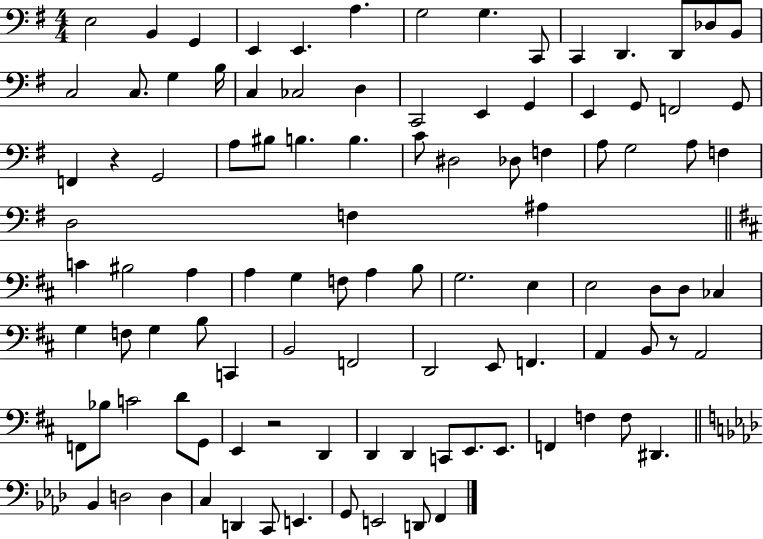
E3/h B2/q G2/q E2/q E2/q. A3/q. G3/h G3/q. C2/e C2/q D2/q. D2/e Db3/e B2/e C3/h C3/e. G3/q B3/s C3/q Cb3/h D3/q C2/h E2/q G2/q E2/q G2/e F2/h G2/e F2/q R/q G2/h A3/e B#3/e B3/q. B3/q. C4/e D#3/h Db3/e F3/q A3/e G3/h A3/e F3/q D3/h F3/q A#3/q C4/q B#3/h A3/q A3/q G3/q F3/e A3/q B3/e G3/h. E3/q E3/h D3/e D3/e Cb3/q G3/q F3/e G3/q B3/e C2/q B2/h F2/h D2/h E2/e F2/q. A2/q B2/e R/e A2/h F2/e Bb3/e C4/h D4/e G2/e E2/q R/h D2/q D2/q D2/q C2/e E2/e. E2/e. F2/q F3/q F3/e D#2/q. Bb2/q D3/h D3/q C3/q D2/q C2/e E2/q. G2/e E2/h D2/e F2/q